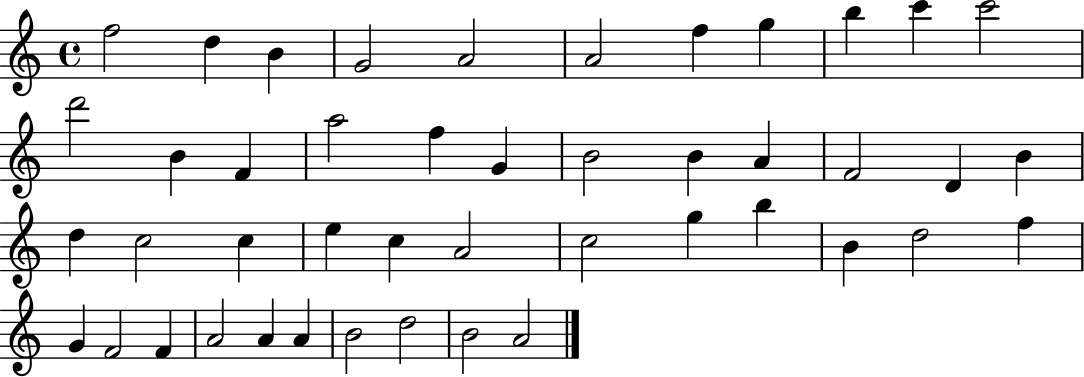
F5/h D5/q B4/q G4/h A4/h A4/h F5/q G5/q B5/q C6/q C6/h D6/h B4/q F4/q A5/h F5/q G4/q B4/h B4/q A4/q F4/h D4/q B4/q D5/q C5/h C5/q E5/q C5/q A4/h C5/h G5/q B5/q B4/q D5/h F5/q G4/q F4/h F4/q A4/h A4/q A4/q B4/h D5/h B4/h A4/h